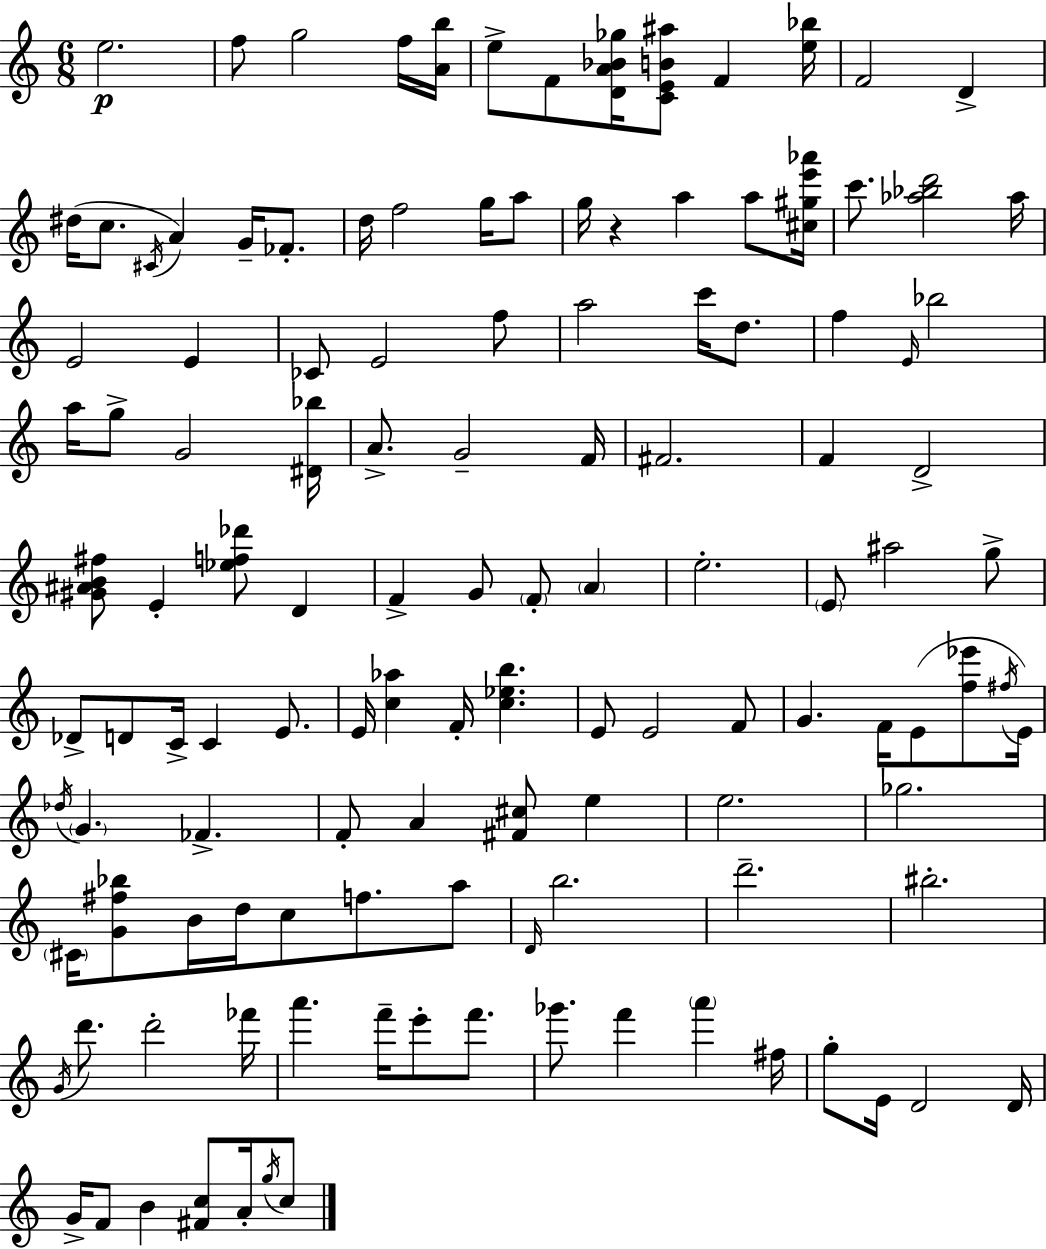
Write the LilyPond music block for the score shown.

{
  \clef treble
  \numericTimeSignature
  \time 6/8
  \key a \minor
  e''2.\p | f''8 g''2 f''16 <a' b''>16 | e''8-> f'8 <d' a' bes' ges''>16 <c' e' b' ais''>8 f'4 <e'' bes''>16 | f'2 d'4-> | \break dis''16( c''8. \acciaccatura { cis'16 }) a'4 g'16-- fes'8.-. | d''16 f''2 g''16 a''8 | g''16 r4 a''4 a''8 <cis'' gis'' e''' aes'''>16 | c'''8. <aes'' bes'' d'''>2 aes''16 | \break e'2 e'4 | ces'8 e'2 f''8 | a''2 c'''16 d''8. | f''4 \grace { e'16 } bes''2 | \break a''16 g''8-> g'2 <dis' bes''>16 | a'8.-> g'2-- f'16 | fis'2. | f'4 d'2-> | \break <gis' ais' b' fis''>8 e'4-. <ees'' f'' des'''>8 d'4 | f'4-> g'8 \parenthesize f'8-. \parenthesize a'4 | e''2.-. | \parenthesize e'8 ais''2 g''8-> | \break des'8-> d'8 c'16-> c'4 e'8. | e'16 <c'' aes''>4 f'16-. <c'' ees'' b''>4. | e'8 e'2 f'8 | g'4. f'16 e'8( <f'' ees'''>8 \acciaccatura { fis''16 }) e'16 | \break \acciaccatura { des''16 } \parenthesize g'4. fes'4.-> | f'8-. a'4 <fis' cis''>8 e''4 | e''2. | ges''2. | \break \parenthesize cis'16 <g' fis'' bes''>8 b'16 d''16 c''8 f''8. a''8 | \grace { d'16 } b''2. | d'''2.-- | bis''2.-. | \break \acciaccatura { g'16 } d'''8. d'''2-. fes'''16 | a'''4. f'''16-- e'''8-. f'''8. | ges'''8. f'''4 \parenthesize a'''4 fis''16 | g''8-. e'16 d'2 d'16 | \break g'16-> f'8 b'4 <fis' c''>8 a'16-. \acciaccatura { g''16 } c''8 | \bar "|."
}